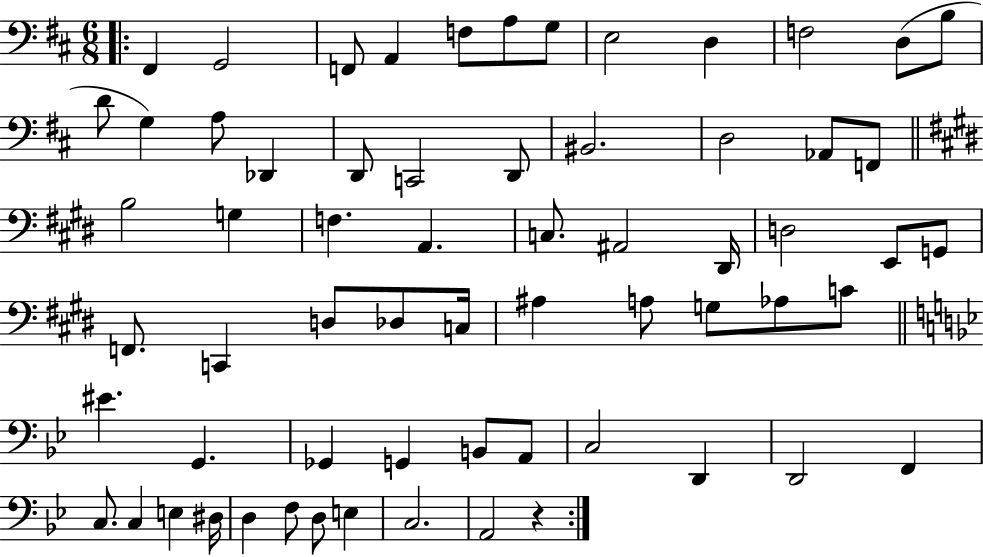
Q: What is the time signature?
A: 6/8